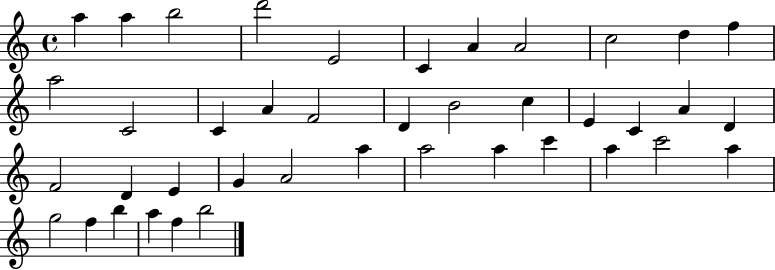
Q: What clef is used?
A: treble